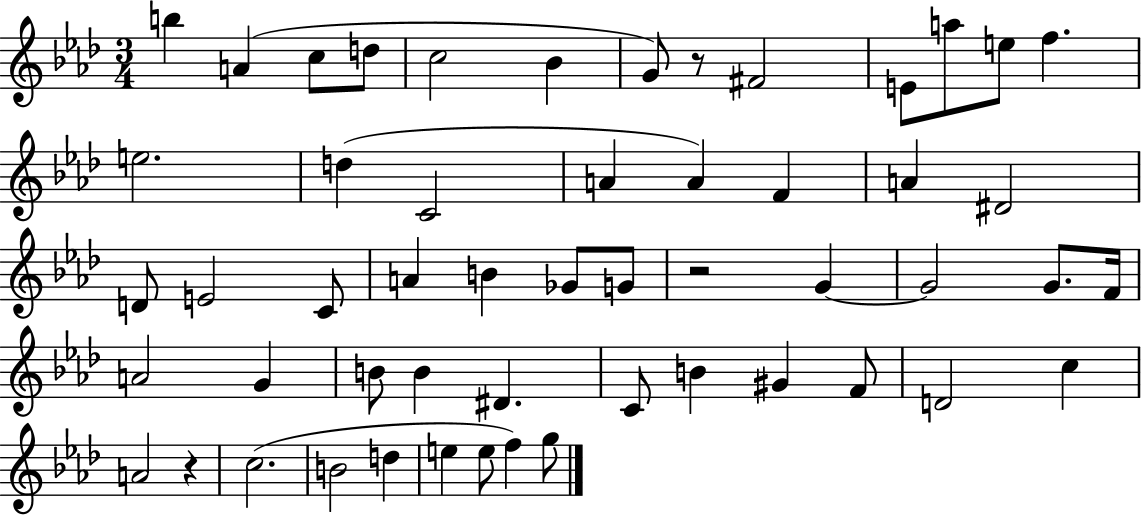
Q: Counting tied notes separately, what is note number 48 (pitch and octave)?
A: E5